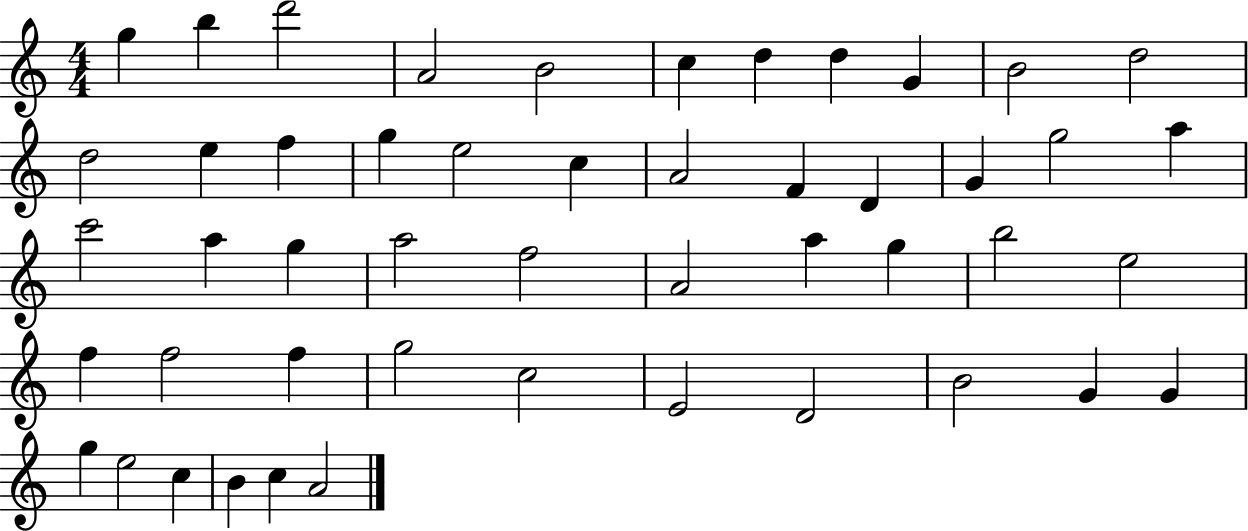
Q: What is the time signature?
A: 4/4